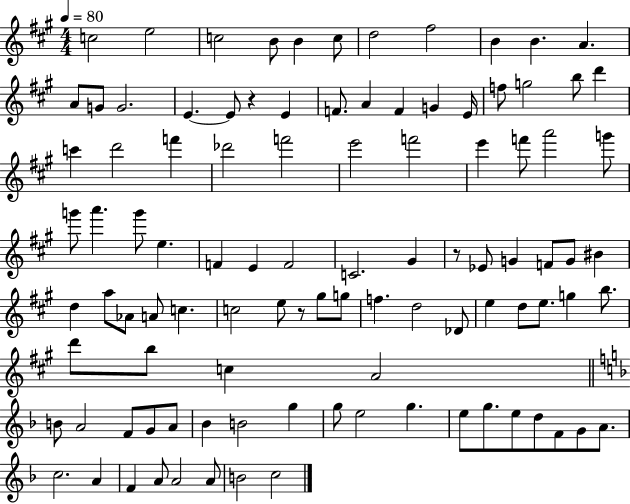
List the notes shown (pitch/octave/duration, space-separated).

C5/h E5/h C5/h B4/e B4/q C5/e D5/h F#5/h B4/q B4/q. A4/q. A4/e G4/e G4/h. E4/q. E4/e R/q E4/q F4/e. A4/q F4/q G4/q E4/s F5/e G5/h B5/e D6/q C6/q D6/h F6/q Db6/h F6/h E6/h F6/h E6/q F6/e A6/h G6/e G6/e A6/q. G6/e E5/q. F4/q E4/q F4/h C4/h. G#4/q R/e Eb4/e G4/q F4/e G4/e B#4/q D5/q A5/e Ab4/e A4/e C5/q. C5/h E5/e R/e G#5/e G5/e F5/q. D5/h Db4/e E5/q D5/e E5/e. G5/q B5/e. D6/e B5/e C5/q A4/h B4/e A4/h F4/e G4/e A4/e Bb4/q B4/h G5/q G5/e E5/h G5/q. E5/e G5/e. E5/e D5/e F4/e G4/e A4/e. C5/h. A4/q F4/q A4/e A4/h A4/e B4/h C5/h